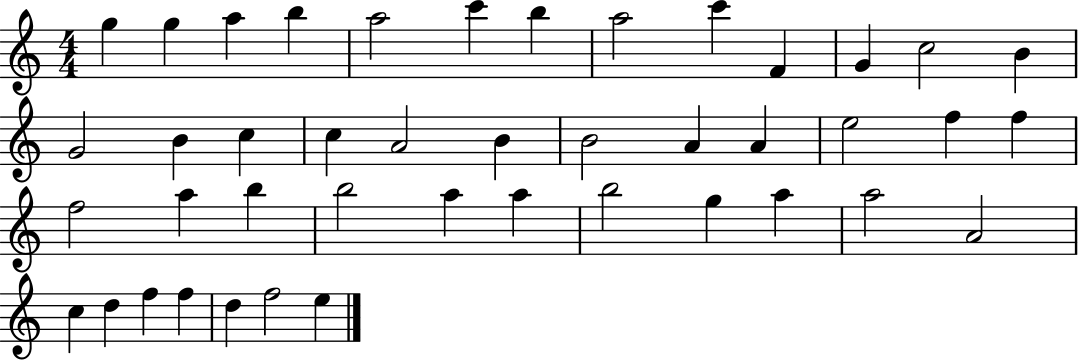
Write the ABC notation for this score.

X:1
T:
M:4/4
L:1/8
K:C
g2 g2 a2 b2 | a4 c'2 b2 | a4 c'2 F2 | G2 c4 B2 |
G4 B2 c2 | c2 A4 B2 | B4 A2 A2 | e4 f2 f2 |
f4 a2 b2 | b4 a2 a2 | b4 g2 a2 | a4 A4 |
c2 d2 f2 f2 | d2 f4 e2 |]